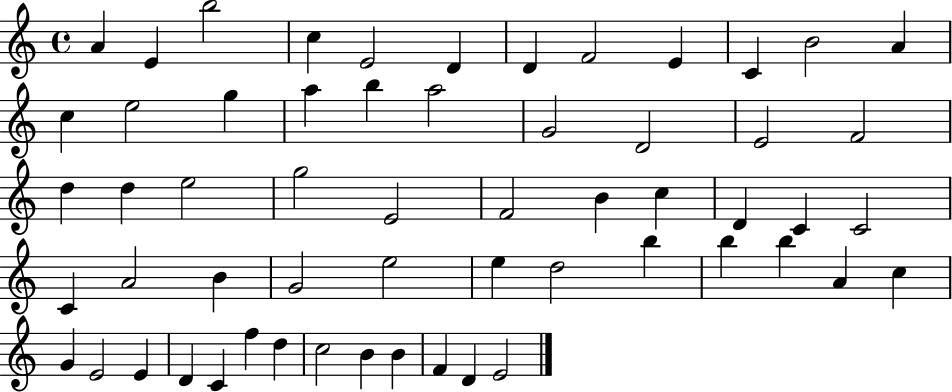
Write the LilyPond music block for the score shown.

{
  \clef treble
  \time 4/4
  \defaultTimeSignature
  \key c \major
  a'4 e'4 b''2 | c''4 e'2 d'4 | d'4 f'2 e'4 | c'4 b'2 a'4 | \break c''4 e''2 g''4 | a''4 b''4 a''2 | g'2 d'2 | e'2 f'2 | \break d''4 d''4 e''2 | g''2 e'2 | f'2 b'4 c''4 | d'4 c'4 c'2 | \break c'4 a'2 b'4 | g'2 e''2 | e''4 d''2 b''4 | b''4 b''4 a'4 c''4 | \break g'4 e'2 e'4 | d'4 c'4 f''4 d''4 | c''2 b'4 b'4 | f'4 d'4 e'2 | \break \bar "|."
}